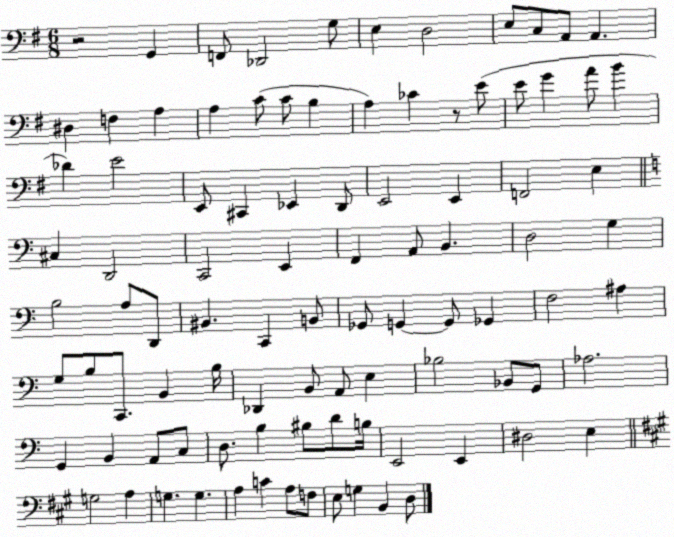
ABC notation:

X:1
T:
M:6/8
L:1/8
K:G clef=bass
z4 G,,2 | =F,, _D,,4 G, | E,2 D,4 | E, C, A,, A,,3 |
^D,2 =F,2 A,2 | A,2 (C C B,2 | A,2) _C2 z (E | E G2 A B2 |
_D2) E4 | E,, ^C,,2 _E,,2 D,, | E,,4 E,,2 | =F,,4 E,2 ||
K:C clef=bass
^C,2 D,,4 | C,,4 E,,2 | F,,2 A,, B,,3 | D,4 G,2 |
B,4 A, D,, | ^B,,3 C,,2 =B,, | _G,, =G,,2- =G,, _G,,2 | F,4 ^A,2 |
G, B, C,,3/2 B,,2 B,/2 | _D,,2 B,, A,, E,2 | _B,4 _B,, G,, | _A,6 |
G,,2 B,,2 A,, C, | D,3/2 B,2 ^B, D =B,/2 | E,,4 E,,2 | ^D,4 E,2 ||
K:A clef=bass
=G,4 A,2 | =G,3 =G,3 | A,2 =C2 A, =F, | E, =G,2 B,,2 D, |]